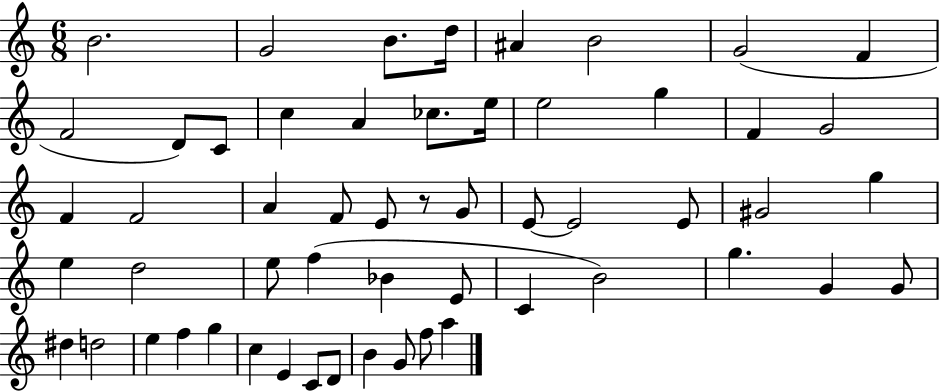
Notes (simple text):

B4/h. G4/h B4/e. D5/s A#4/q B4/h G4/h F4/q F4/h D4/e C4/e C5/q A4/q Cb5/e. E5/s E5/h G5/q F4/q G4/h F4/q F4/h A4/q F4/e E4/e R/e G4/e E4/e E4/h E4/e G#4/h G5/q E5/q D5/h E5/e F5/q Bb4/q E4/e C4/q B4/h G5/q. G4/q G4/e D#5/q D5/h E5/q F5/q G5/q C5/q E4/q C4/e D4/e B4/q G4/e F5/e A5/q